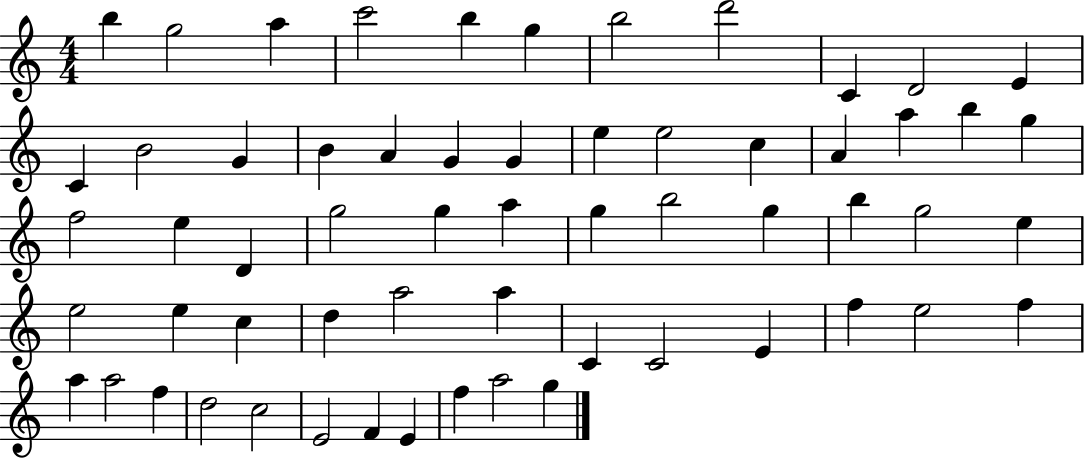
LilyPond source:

{
  \clef treble
  \numericTimeSignature
  \time 4/4
  \key c \major
  b''4 g''2 a''4 | c'''2 b''4 g''4 | b''2 d'''2 | c'4 d'2 e'4 | \break c'4 b'2 g'4 | b'4 a'4 g'4 g'4 | e''4 e''2 c''4 | a'4 a''4 b''4 g''4 | \break f''2 e''4 d'4 | g''2 g''4 a''4 | g''4 b''2 g''4 | b''4 g''2 e''4 | \break e''2 e''4 c''4 | d''4 a''2 a''4 | c'4 c'2 e'4 | f''4 e''2 f''4 | \break a''4 a''2 f''4 | d''2 c''2 | e'2 f'4 e'4 | f''4 a''2 g''4 | \break \bar "|."
}